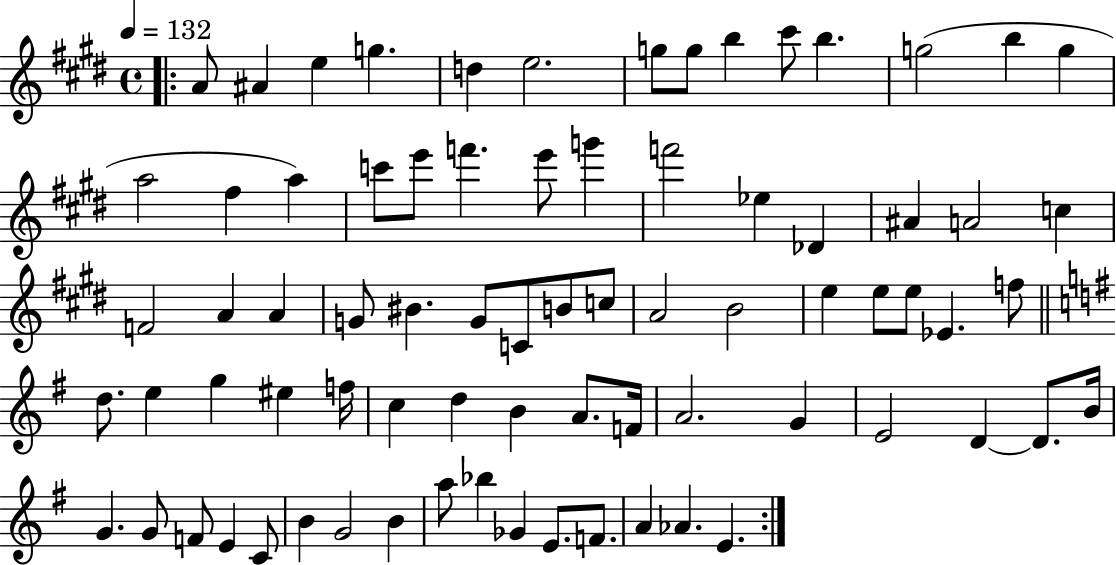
{
  \clef treble
  \time 4/4
  \defaultTimeSignature
  \key e \major
  \tempo 4 = 132
  \repeat volta 2 { \bar ".|:" a'8 ais'4 e''4 g''4. | d''4 e''2. | g''8 g''8 b''4 cis'''8 b''4. | g''2( b''4 g''4 | \break a''2 fis''4 a''4) | c'''8 e'''8 f'''4. e'''8 g'''4 | f'''2 ees''4 des'4 | ais'4 a'2 c''4 | \break f'2 a'4 a'4 | g'8 bis'4. g'8 c'8 b'8 c''8 | a'2 b'2 | e''4 e''8 e''8 ees'4. f''8 | \break \bar "||" \break \key e \minor d''8. e''4 g''4 eis''4 f''16 | c''4 d''4 b'4 a'8. f'16 | a'2. g'4 | e'2 d'4~ d'8. b'16 | \break g'4. g'8 f'8 e'4 c'8 | b'4 g'2 b'4 | a''8 bes''4 ges'4 e'8. f'8. | a'4 aes'4. e'4. | \break }
}